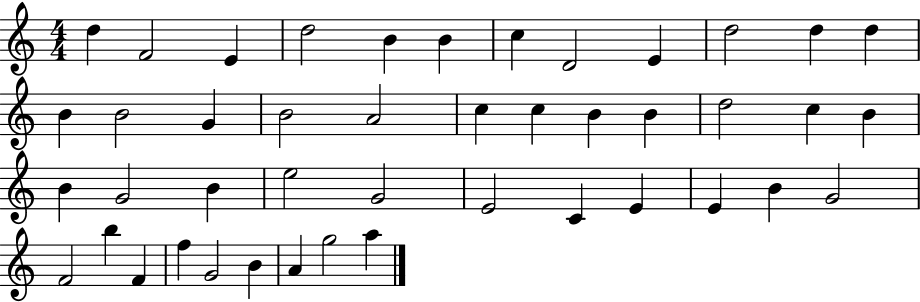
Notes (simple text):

D5/q F4/h E4/q D5/h B4/q B4/q C5/q D4/h E4/q D5/h D5/q D5/q B4/q B4/h G4/q B4/h A4/h C5/q C5/q B4/q B4/q D5/h C5/q B4/q B4/q G4/h B4/q E5/h G4/h E4/h C4/q E4/q E4/q B4/q G4/h F4/h B5/q F4/q F5/q G4/h B4/q A4/q G5/h A5/q